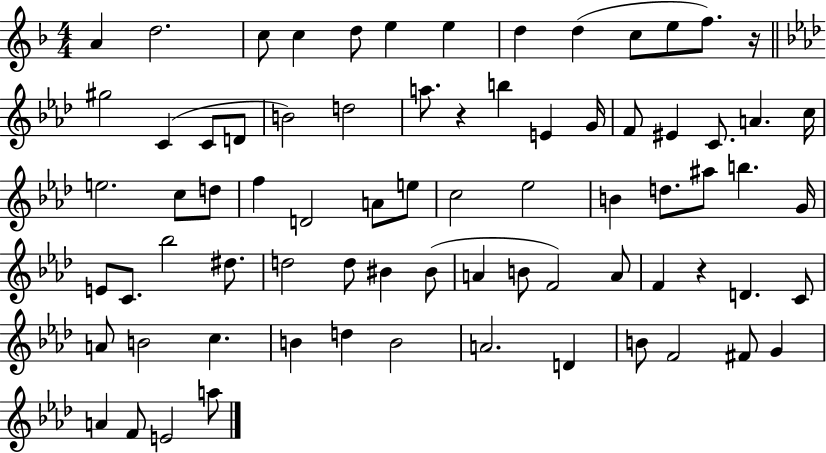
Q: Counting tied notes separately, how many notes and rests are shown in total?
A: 75